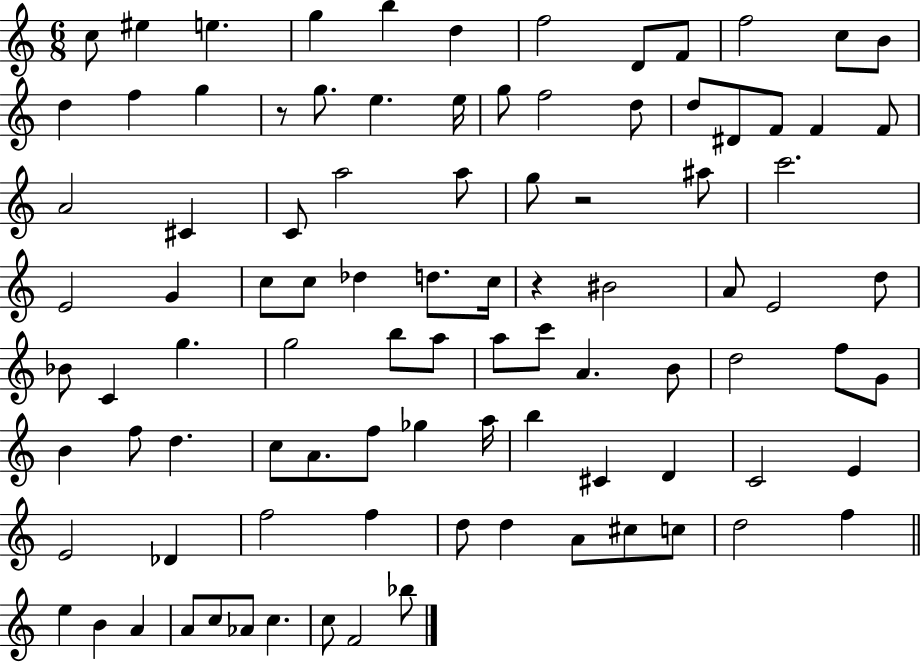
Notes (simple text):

C5/e E#5/q E5/q. G5/q B5/q D5/q F5/h D4/e F4/e F5/h C5/e B4/e D5/q F5/q G5/q R/e G5/e. E5/q. E5/s G5/e F5/h D5/e D5/e D#4/e F4/e F4/q F4/e A4/h C#4/q C4/e A5/h A5/e G5/e R/h A#5/e C6/h. E4/h G4/q C5/e C5/e Db5/q D5/e. C5/s R/q B#4/h A4/e E4/h D5/e Bb4/e C4/q G5/q. G5/h B5/e A5/e A5/e C6/e A4/q. B4/e D5/h F5/e G4/e B4/q F5/e D5/q. C5/e A4/e. F5/e Gb5/q A5/s B5/q C#4/q D4/q C4/h E4/q E4/h Db4/q F5/h F5/q D5/e D5/q A4/e C#5/e C5/e D5/h F5/q E5/q B4/q A4/q A4/e C5/e Ab4/e C5/q. C5/e F4/h Bb5/e